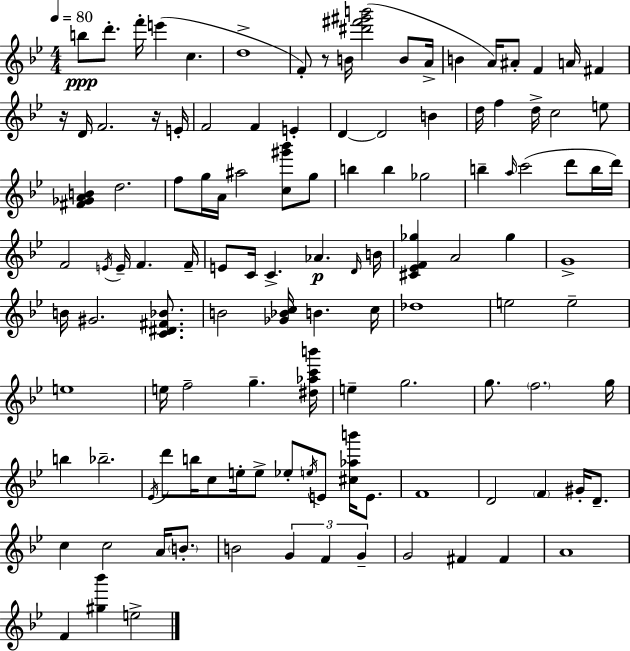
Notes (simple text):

B5/e D6/e. F6/s E6/q C5/q. D5/w F4/e R/e B4/s [D#6,F#6,G#6,B6]/h B4/e A4/s B4/q A4/s A#4/e F4/q A4/s F#4/q R/s D4/s F4/h. R/s E4/s F4/h F4/q E4/q D4/q D4/h B4/q D5/s F5/q D5/s C5/h E5/e [F#4,Gb4,A4,B4]/q D5/h. F5/e G5/s A4/s A#5/h [C5,G#6,Bb6]/e G5/e B5/q B5/q Gb5/h B5/q {A5/s} C6/h D6/e B5/s D6/s F4/h {E4/s} E4/s F4/q. F4/s E4/e C4/s C4/q. Ab4/q. {D4/s} B4/s [C#4,Eb4,F4,Gb5]/q A4/h Gb5/q G4/w B4/s G#4/h. [C4,D#4,F#4,Bb4]/e. B4/h [Gb4,Bb4,C5]/s B4/q. C5/s Db5/w E5/h E5/h E5/w E5/s F5/h G5/q. [D#5,Ab5,C6,B6]/s E5/q G5/h. G5/e. F5/h. G5/s B5/q Bb5/h. {Eb4/s} D6/e B5/s C5/e E5/s E5/e Eb5/e {E5/s} E4/e [C#5,Ab5,B6]/s E4/e. F4/w D4/h F4/q G#4/s D4/e. C5/q C5/h A4/s B4/e. B4/h 3(G4/q F4/q G4/q) G4/h F#4/q F#4/q A4/w F4/q [G#5,Bb6]/q E5/h